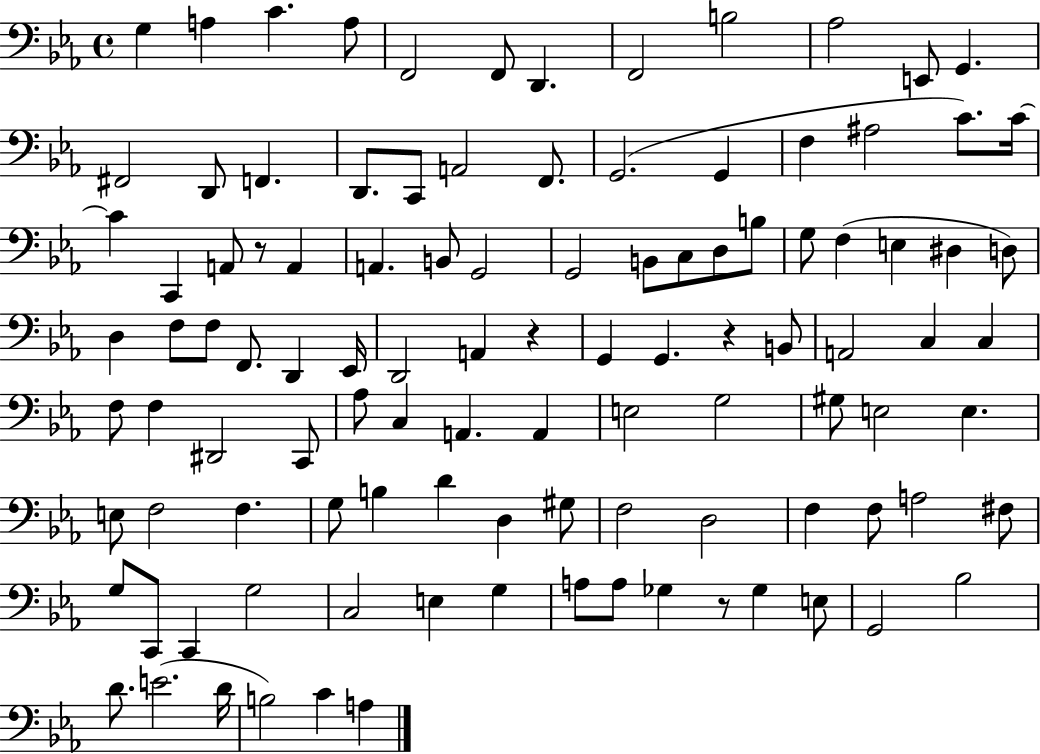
X:1
T:
M:C
L:1/8
K:Eb clef=bass
G,2 =A,2 C3 =A, | F,,4 F,, D,,3 | F,,4 =B,4 | A,4 =E,, G,,3 |
^F,,4 D,, =F,,3 | D,,3/2 C,, =A,,4 F,,3/2 | (G,,6 G,,2 | F,2 ^A,4 C3/2) C/2- |
C2 C,,2 =A,, z =A,,2 | =A,,3 =B,, G,,4 | G,,4 =B,, C, D, =B, | G, (F,2 =E,2 ^D,2 =D,) |
D,2 F, F, F,,3/2 D,,2 E,,/2 | D,,4 =A,,2 z2 | G,,2 G,,3 z2 =B,, | =A,,4 C,2 C,2 |
F, F,2 ^D,,4 C,, | A, C,2 =A,,3 =A,,2 | =E,4 G,4 | ^G, =E,4 =E,3 |
=E, F,4 F,3 | G, =B,2 D2 D,2 ^G, | F,4 D,4 | F,2 F, =A,4 ^F, |
G, C,, C,,2 G,4 | C,4 =E,2 G,2 | =A, =A, _G,2 z _G,2 =E, | G,,4 B,4 |
D3/2 (=E6 D/2 | =B,4) C2 =A,2 |]